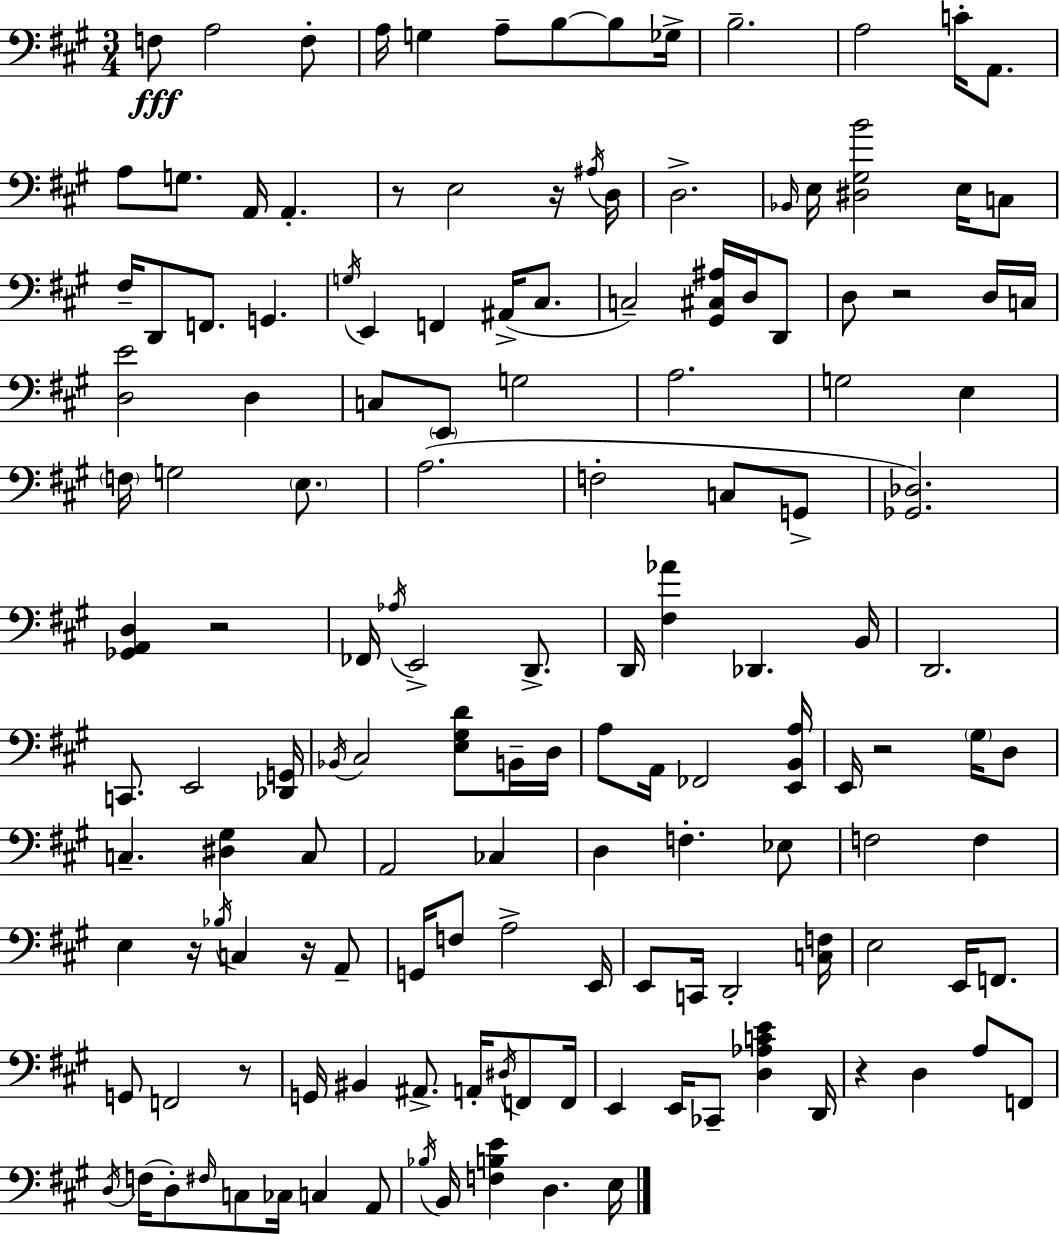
F3/e A3/h F3/e A3/s G3/q A3/e B3/e B3/e Gb3/s B3/h. A3/h C4/s A2/e. A3/e G3/e. A2/s A2/q. R/e E3/h R/s {A#3/s} D3/s D3/h. {Bb2/s} E3/s [D#3,G#3,B4]/h E3/s C3/e F#3/s D2/e F2/e. G2/q. {G3/s} E2/q F2/q A#2/s C#3/e. C3/h [G#2,C#3,A#3]/s D3/s D2/e D3/e R/h D3/s C3/s [D3,E4]/h D3/q C3/e E2/e G3/h A3/h. G3/h E3/q F3/s G3/h E3/e. A3/h. F3/h C3/e G2/e [Gb2,Db3]/h. [Gb2,A2,D3]/q R/h Fb2/s {Ab3/s} E2/h D2/e. D2/s [F#3,Ab4]/q Db2/q. B2/s D2/h. C2/e. E2/h [Db2,G2]/s {Bb2/s} C#3/h [E3,G#3,D4]/e B2/s D3/s A3/e A2/s Fb2/h [E2,B2,A3]/s E2/s R/h G#3/s D3/e C3/q. [D#3,G#3]/q C3/e A2/h Cb3/q D3/q F3/q. Eb3/e F3/h F3/q E3/q R/s {Bb3/s} C3/q R/s A2/e G2/s F3/e A3/h E2/s E2/e C2/s D2/h [C3,F3]/s E3/h E2/s F2/e. G2/e F2/h R/e G2/s B#2/q A#2/e. A2/s {D#3/s} F2/e F2/s E2/q E2/s Cb2/e [D3,Ab3,C4,E4]/q D2/s R/q D3/q A3/e F2/e {D3/s} F3/s D3/e {F#3/s} C3/e Cb3/s C3/q A2/e {Bb3/s} B2/s [F3,B3,E4]/q D3/q. E3/s